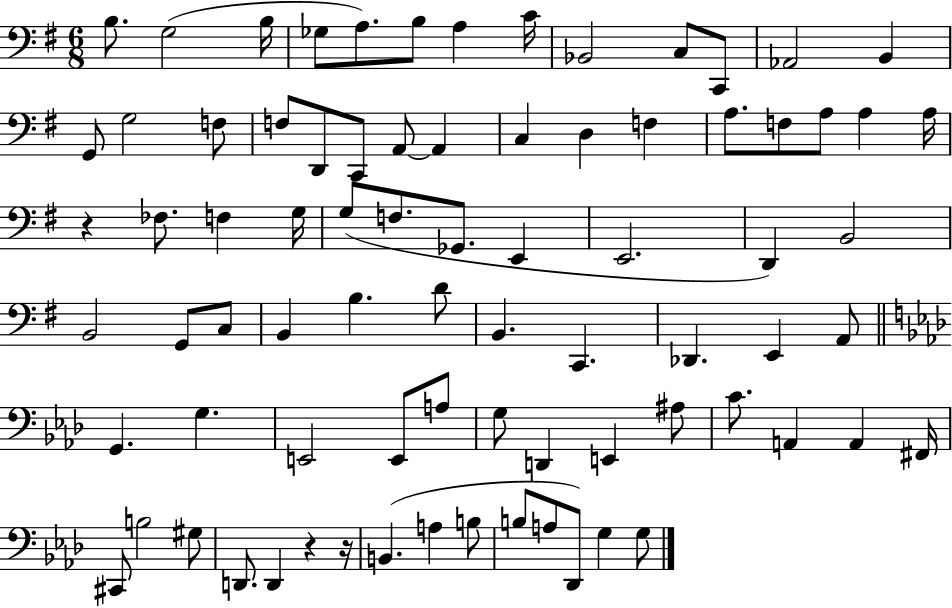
{
  \clef bass
  \numericTimeSignature
  \time 6/8
  \key g \major
  b8. g2( b16 | ges8 a8.) b8 a4 c'16 | bes,2 c8 c,8 | aes,2 b,4 | \break g,8 g2 f8 | f8 d,8 c,8 a,8~ a,4 | c4 d4 f4 | a8. f8 a8 a4 a16 | \break r4 fes8. f4 g16 | g8( f8. ges,8. e,4 | e,2. | d,4) b,2 | \break b,2 g,8 c8 | b,4 b4. d'8 | b,4. c,4. | des,4. e,4 a,8 | \break \bar "||" \break \key aes \major g,4. g4. | e,2 e,8 a8 | g8 d,4 e,4 ais8 | c'8. a,4 a,4 fis,16 | \break cis,8 b2 gis8 | d,8. d,4 r4 r16 | b,4.( a4 b8 | b8 a8 des,8) g4 g8 | \break \bar "|."
}